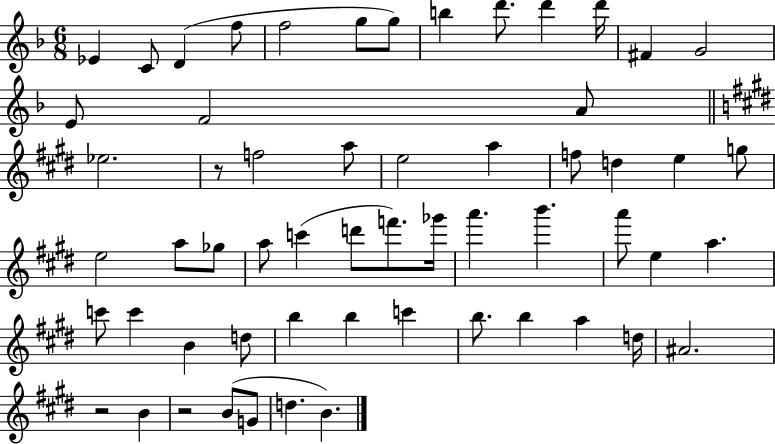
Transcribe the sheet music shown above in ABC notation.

X:1
T:
M:6/8
L:1/8
K:F
_E2 C (D2 f | f4 g g) | =b2 d'3/2 d'2 d'/2 | ^F2 G4 |
E F4 A ||
K:E
_e6 | z =f4 a | e4 a2 | =f =d2 e2 =g |
e4 a _g | a (=c'2 =d' =f'3/2) _g'/2 | a'3 b'3 | a' e2 a3 |
=c' =c'2 B2 =d | b2 b2 =c'2 | b3/2 b2 a2 =d/2 | ^A6 |
z4 B2 | z4 (B =G | =d3 B3) |]